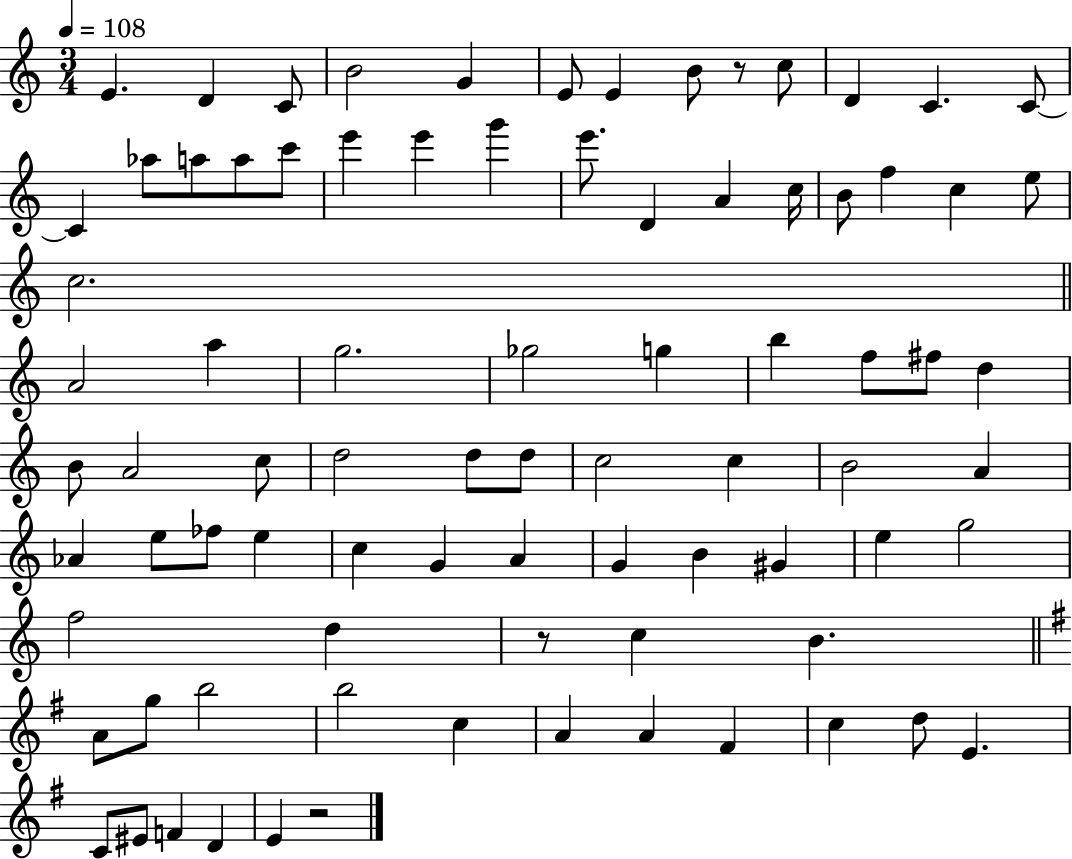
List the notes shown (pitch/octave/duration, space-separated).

E4/q. D4/q C4/e B4/h G4/q E4/e E4/q B4/e R/e C5/e D4/q C4/q. C4/e C4/q Ab5/e A5/e A5/e C6/e E6/q E6/q G6/q E6/e. D4/q A4/q C5/s B4/e F5/q C5/q E5/e C5/h. A4/h A5/q G5/h. Gb5/h G5/q B5/q F5/e F#5/e D5/q B4/e A4/h C5/e D5/h D5/e D5/e C5/h C5/q B4/h A4/q Ab4/q E5/e Fb5/e E5/q C5/q G4/q A4/q G4/q B4/q G#4/q E5/q G5/h F5/h D5/q R/e C5/q B4/q. A4/e G5/e B5/h B5/h C5/q A4/q A4/q F#4/q C5/q D5/e E4/q. C4/e E#4/e F4/q D4/q E4/q R/h